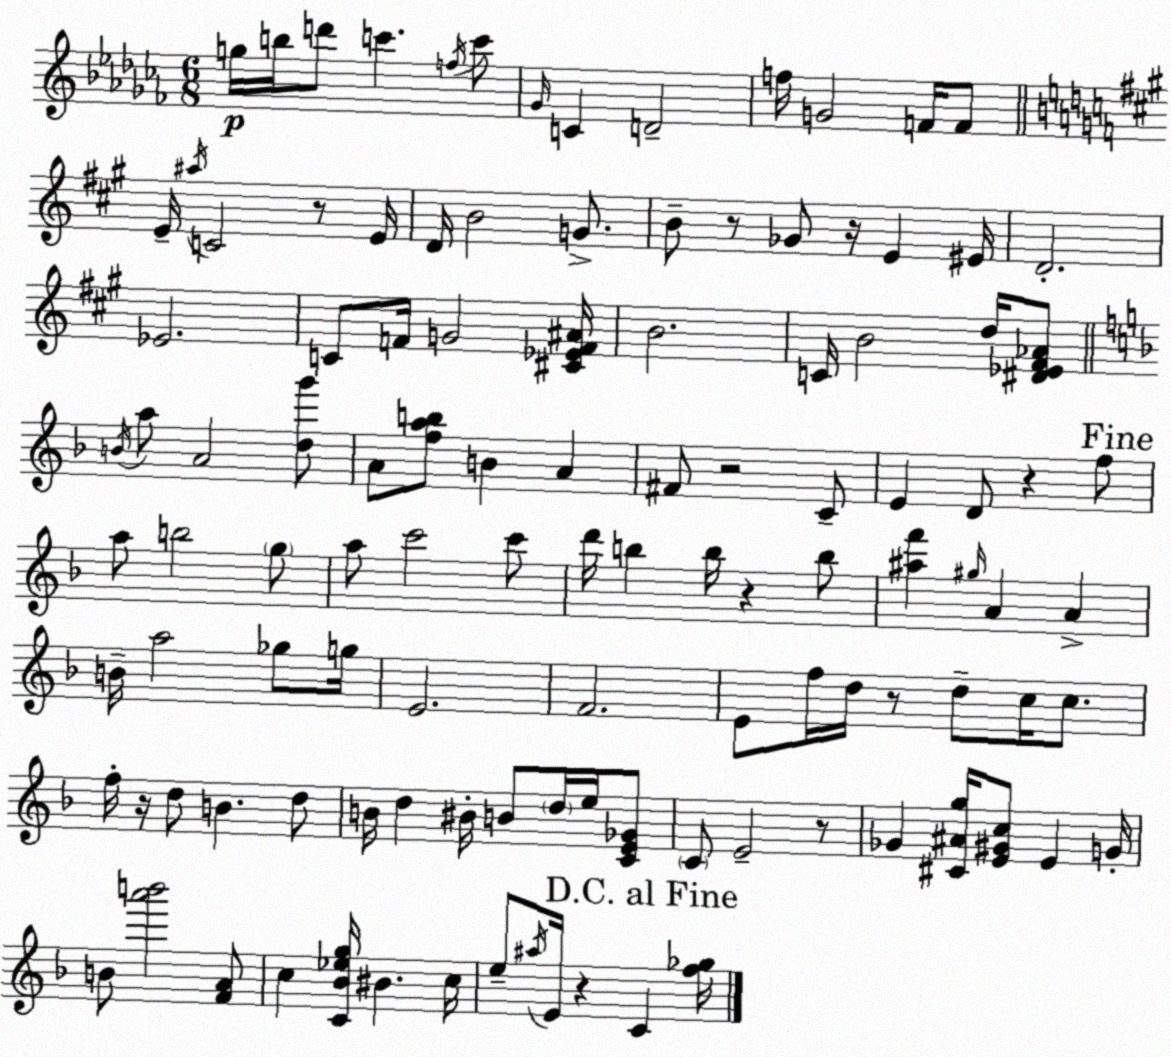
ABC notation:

X:1
T:
M:6/8
L:1/8
K:Abm
!p!=g/2 =b/2 =d' =c'3 {/=f/2} =c' | {G/2} =C2 !tenuto!=D4 | =f/2 =G4 =F/2 =F ||
K:A
!tenuto!E/2 {/^a/2} =C4 z E/2 | D/2 B4 !accent!=G3/2 | !tenuto!B z _G z/2 E2 ^E/2 | .D6 |
_E6 | =C =F/2 =G4 [^C_E=F^A]/2 | B6 | =C/2 B4 d/2 [^D_EF_A] ||
K:F
{/=B/2} a A4 [dg'] | A [fa=b] =B2 A2 | ^F z4 !tenuto!C | E2 D z2 f "^Fine"|
a =b4 g | a c'4 c' | d'/2 =b2 =b/2 z2 =b | [^af']2 {^g/2} =A2 !accent!=A2 |
!tenuto!=B/2 a4 _g =g/2 | E6 | F6 | E f/2 d/2 z !tenuto!d c/2 c3/2 |
.f/2 z/2 d =B3 d | =B/2 d2 .^B/2 =B d/2 e/2 [CE_G] | C !tenuto!E4 z | _G2 [^C^A=g]/2 [E^G=c] E2 .=G/2 |
=B [a'=b']4 [FA] | c2 [CB_eg]/2 ^B3 c/2 | !tenuto!e {/^a/2} E/2 z2 C2 [f_g]/2 "^D.C. al Fine"|]